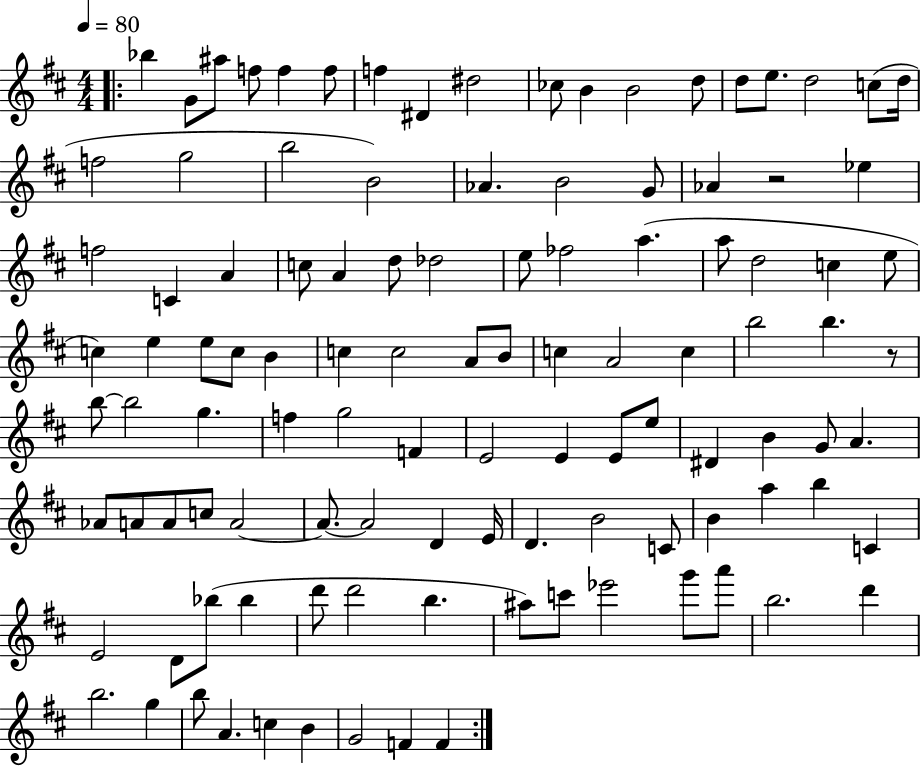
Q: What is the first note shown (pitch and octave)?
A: Bb5